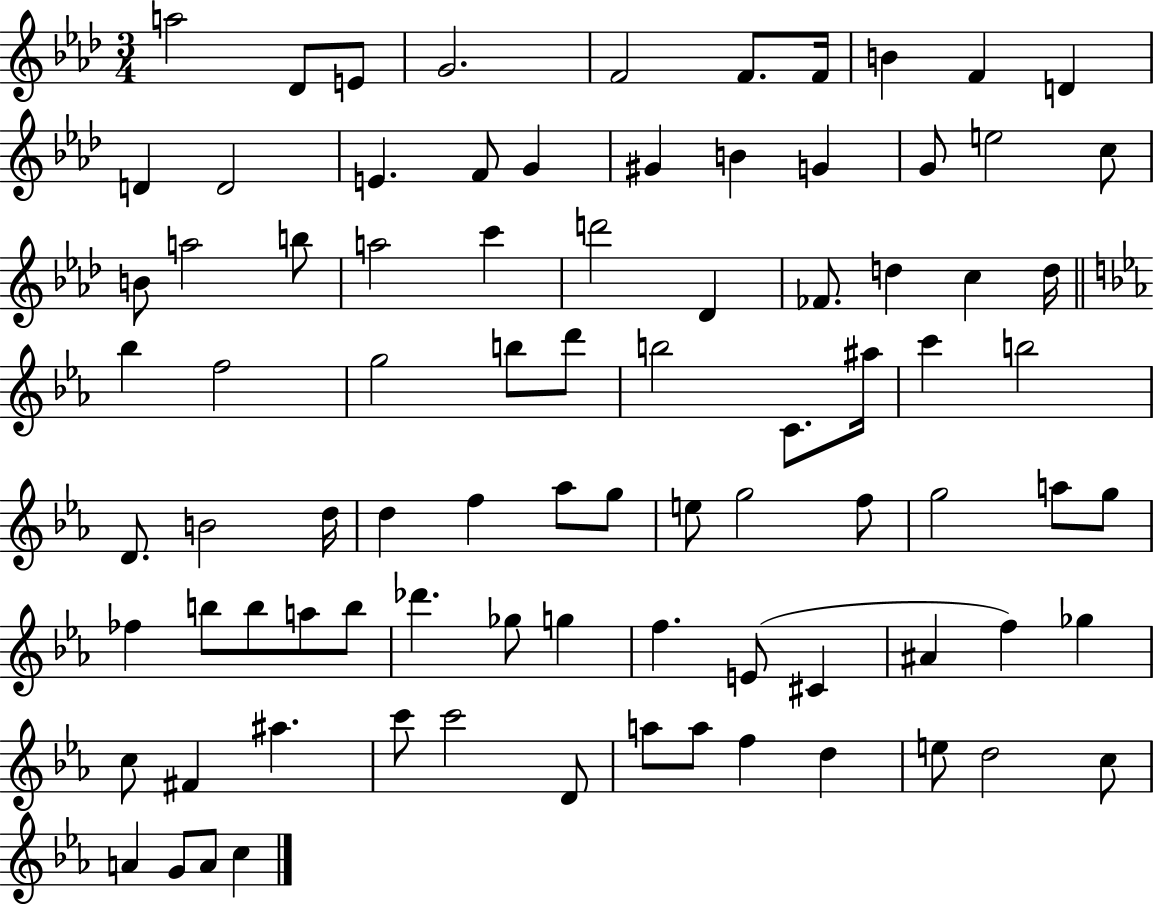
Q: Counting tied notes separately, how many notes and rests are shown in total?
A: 86